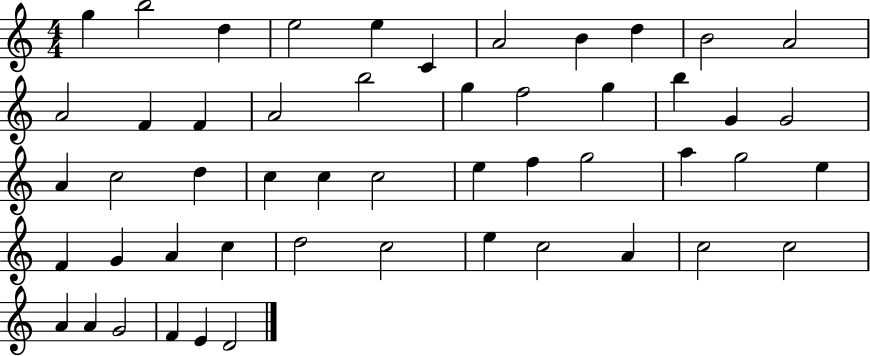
{
  \clef treble
  \numericTimeSignature
  \time 4/4
  \key c \major
  g''4 b''2 d''4 | e''2 e''4 c'4 | a'2 b'4 d''4 | b'2 a'2 | \break a'2 f'4 f'4 | a'2 b''2 | g''4 f''2 g''4 | b''4 g'4 g'2 | \break a'4 c''2 d''4 | c''4 c''4 c''2 | e''4 f''4 g''2 | a''4 g''2 e''4 | \break f'4 g'4 a'4 c''4 | d''2 c''2 | e''4 c''2 a'4 | c''2 c''2 | \break a'4 a'4 g'2 | f'4 e'4 d'2 | \bar "|."
}